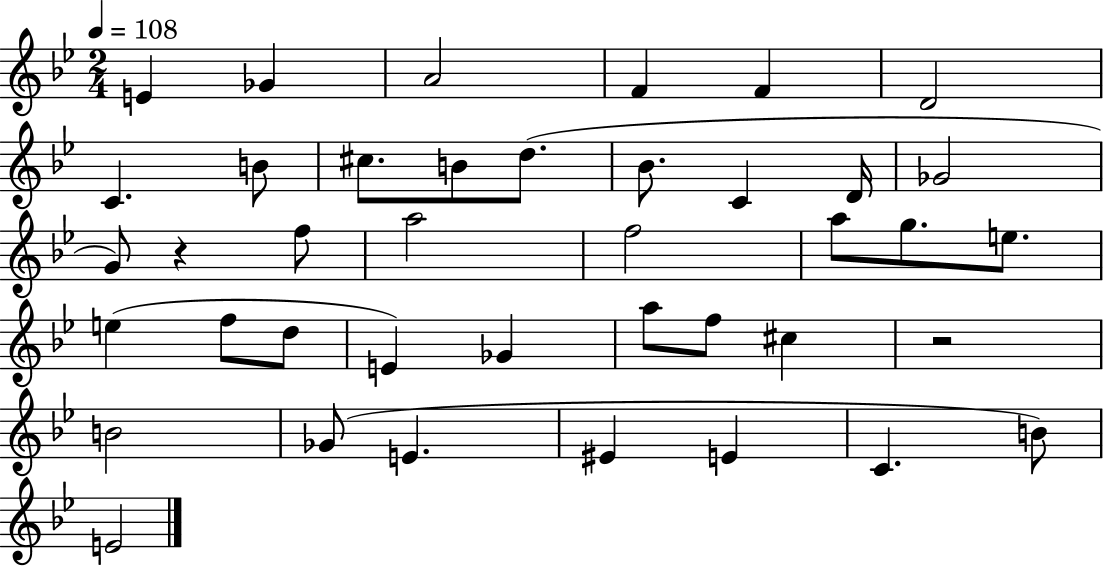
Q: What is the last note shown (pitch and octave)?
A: E4